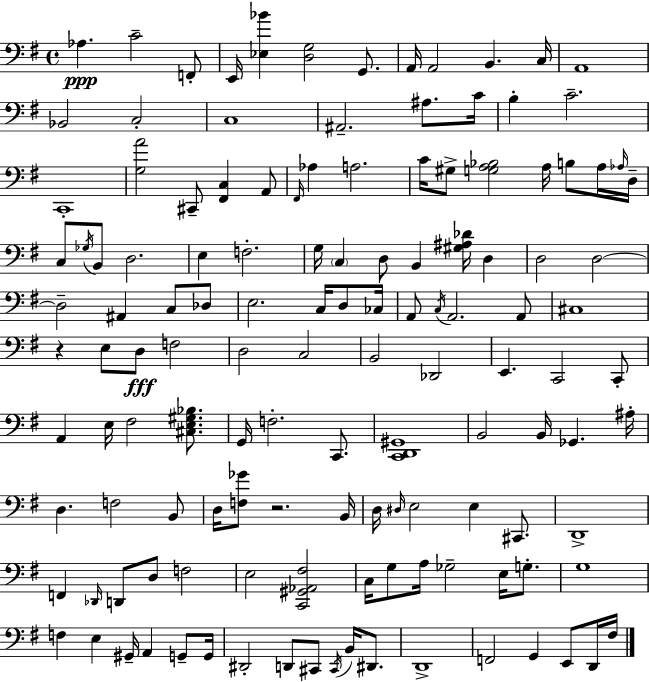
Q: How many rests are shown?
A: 2